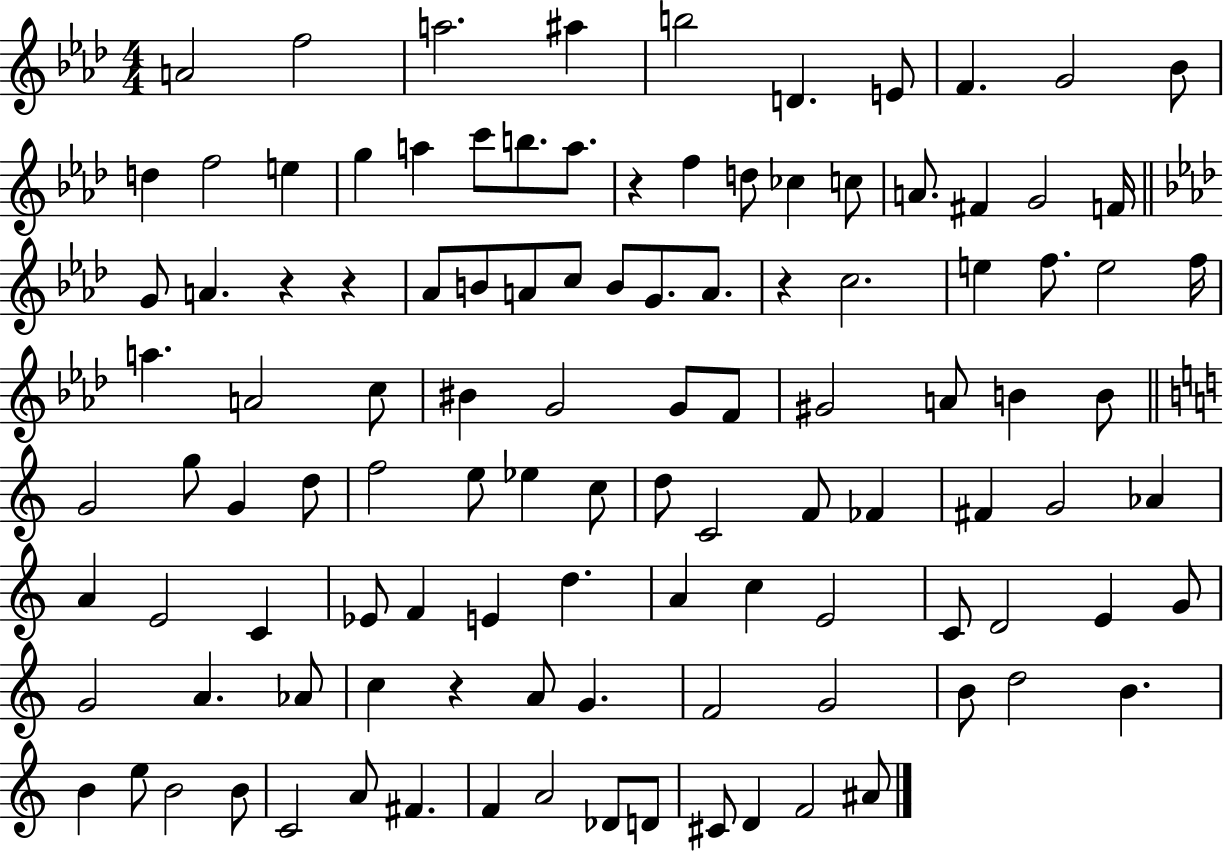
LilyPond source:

{
  \clef treble
  \numericTimeSignature
  \time 4/4
  \key aes \major
  a'2 f''2 | a''2. ais''4 | b''2 d'4. e'8 | f'4. g'2 bes'8 | \break d''4 f''2 e''4 | g''4 a''4 c'''8 b''8. a''8. | r4 f''4 d''8 ces''4 c''8 | a'8. fis'4 g'2 f'16 | \break \bar "||" \break \key f \minor g'8 a'4. r4 r4 | aes'8 b'8 a'8 c''8 b'8 g'8. a'8. | r4 c''2. | e''4 f''8. e''2 f''16 | \break a''4. a'2 c''8 | bis'4 g'2 g'8 f'8 | gis'2 a'8 b'4 b'8 | \bar "||" \break \key c \major g'2 g''8 g'4 d''8 | f''2 e''8 ees''4 c''8 | d''8 c'2 f'8 fes'4 | fis'4 g'2 aes'4 | \break a'4 e'2 c'4 | ees'8 f'4 e'4 d''4. | a'4 c''4 e'2 | c'8 d'2 e'4 g'8 | \break g'2 a'4. aes'8 | c''4 r4 a'8 g'4. | f'2 g'2 | b'8 d''2 b'4. | \break b'4 e''8 b'2 b'8 | c'2 a'8 fis'4. | f'4 a'2 des'8 d'8 | cis'8 d'4 f'2 ais'8 | \break \bar "|."
}